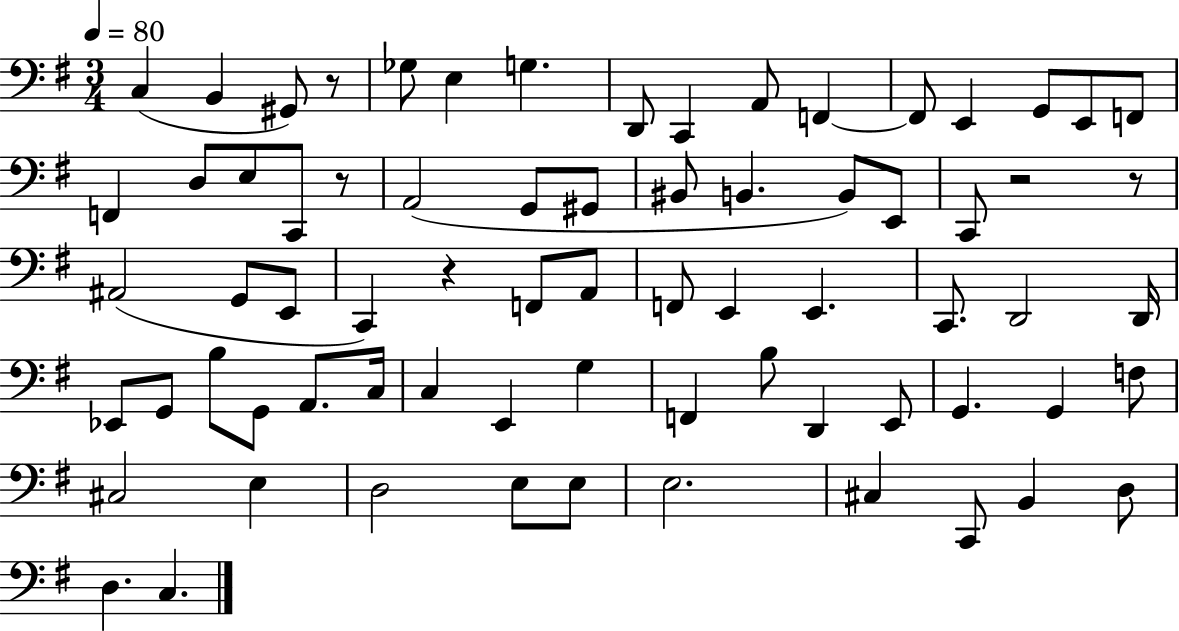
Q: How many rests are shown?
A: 5